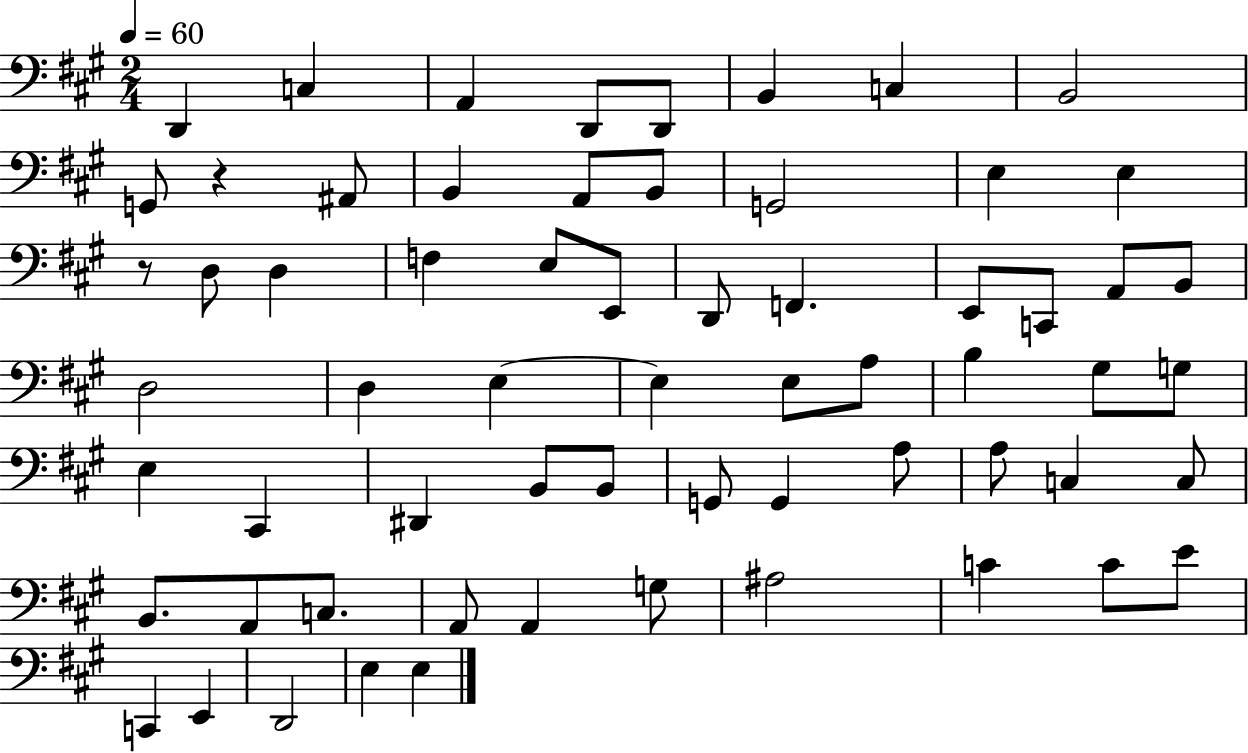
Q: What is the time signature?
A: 2/4